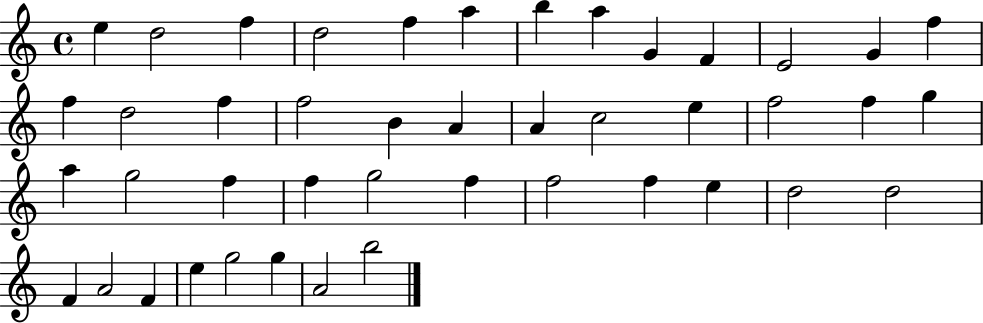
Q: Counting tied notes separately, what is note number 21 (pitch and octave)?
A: C5